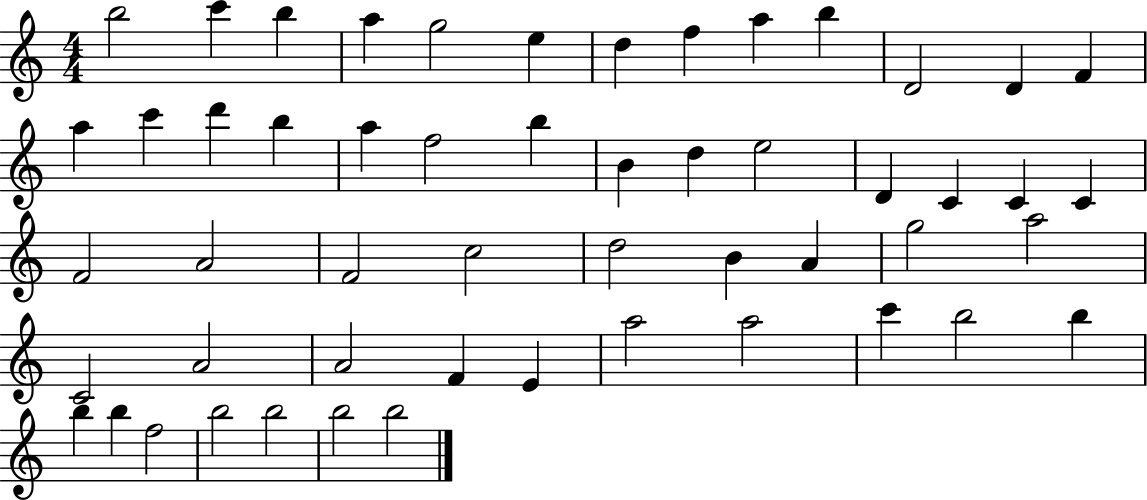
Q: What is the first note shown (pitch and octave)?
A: B5